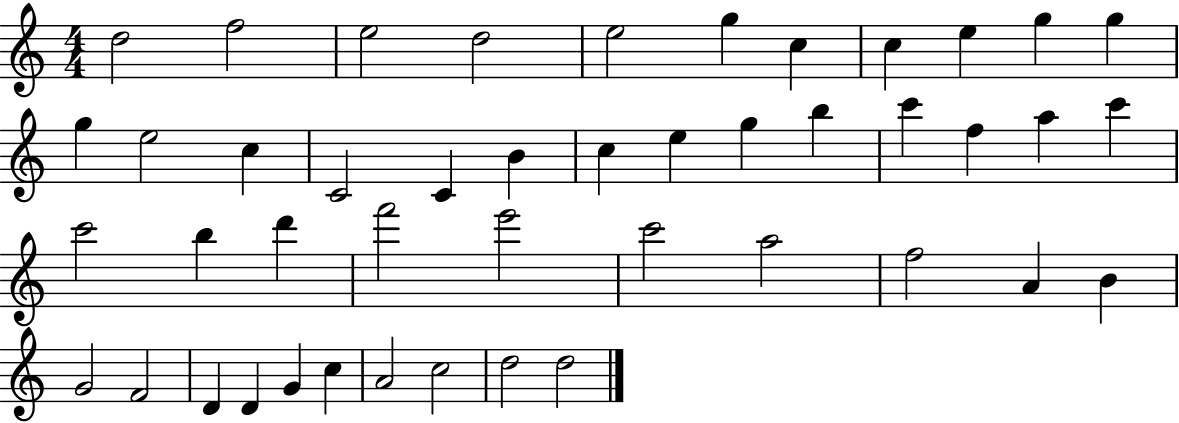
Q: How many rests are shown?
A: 0